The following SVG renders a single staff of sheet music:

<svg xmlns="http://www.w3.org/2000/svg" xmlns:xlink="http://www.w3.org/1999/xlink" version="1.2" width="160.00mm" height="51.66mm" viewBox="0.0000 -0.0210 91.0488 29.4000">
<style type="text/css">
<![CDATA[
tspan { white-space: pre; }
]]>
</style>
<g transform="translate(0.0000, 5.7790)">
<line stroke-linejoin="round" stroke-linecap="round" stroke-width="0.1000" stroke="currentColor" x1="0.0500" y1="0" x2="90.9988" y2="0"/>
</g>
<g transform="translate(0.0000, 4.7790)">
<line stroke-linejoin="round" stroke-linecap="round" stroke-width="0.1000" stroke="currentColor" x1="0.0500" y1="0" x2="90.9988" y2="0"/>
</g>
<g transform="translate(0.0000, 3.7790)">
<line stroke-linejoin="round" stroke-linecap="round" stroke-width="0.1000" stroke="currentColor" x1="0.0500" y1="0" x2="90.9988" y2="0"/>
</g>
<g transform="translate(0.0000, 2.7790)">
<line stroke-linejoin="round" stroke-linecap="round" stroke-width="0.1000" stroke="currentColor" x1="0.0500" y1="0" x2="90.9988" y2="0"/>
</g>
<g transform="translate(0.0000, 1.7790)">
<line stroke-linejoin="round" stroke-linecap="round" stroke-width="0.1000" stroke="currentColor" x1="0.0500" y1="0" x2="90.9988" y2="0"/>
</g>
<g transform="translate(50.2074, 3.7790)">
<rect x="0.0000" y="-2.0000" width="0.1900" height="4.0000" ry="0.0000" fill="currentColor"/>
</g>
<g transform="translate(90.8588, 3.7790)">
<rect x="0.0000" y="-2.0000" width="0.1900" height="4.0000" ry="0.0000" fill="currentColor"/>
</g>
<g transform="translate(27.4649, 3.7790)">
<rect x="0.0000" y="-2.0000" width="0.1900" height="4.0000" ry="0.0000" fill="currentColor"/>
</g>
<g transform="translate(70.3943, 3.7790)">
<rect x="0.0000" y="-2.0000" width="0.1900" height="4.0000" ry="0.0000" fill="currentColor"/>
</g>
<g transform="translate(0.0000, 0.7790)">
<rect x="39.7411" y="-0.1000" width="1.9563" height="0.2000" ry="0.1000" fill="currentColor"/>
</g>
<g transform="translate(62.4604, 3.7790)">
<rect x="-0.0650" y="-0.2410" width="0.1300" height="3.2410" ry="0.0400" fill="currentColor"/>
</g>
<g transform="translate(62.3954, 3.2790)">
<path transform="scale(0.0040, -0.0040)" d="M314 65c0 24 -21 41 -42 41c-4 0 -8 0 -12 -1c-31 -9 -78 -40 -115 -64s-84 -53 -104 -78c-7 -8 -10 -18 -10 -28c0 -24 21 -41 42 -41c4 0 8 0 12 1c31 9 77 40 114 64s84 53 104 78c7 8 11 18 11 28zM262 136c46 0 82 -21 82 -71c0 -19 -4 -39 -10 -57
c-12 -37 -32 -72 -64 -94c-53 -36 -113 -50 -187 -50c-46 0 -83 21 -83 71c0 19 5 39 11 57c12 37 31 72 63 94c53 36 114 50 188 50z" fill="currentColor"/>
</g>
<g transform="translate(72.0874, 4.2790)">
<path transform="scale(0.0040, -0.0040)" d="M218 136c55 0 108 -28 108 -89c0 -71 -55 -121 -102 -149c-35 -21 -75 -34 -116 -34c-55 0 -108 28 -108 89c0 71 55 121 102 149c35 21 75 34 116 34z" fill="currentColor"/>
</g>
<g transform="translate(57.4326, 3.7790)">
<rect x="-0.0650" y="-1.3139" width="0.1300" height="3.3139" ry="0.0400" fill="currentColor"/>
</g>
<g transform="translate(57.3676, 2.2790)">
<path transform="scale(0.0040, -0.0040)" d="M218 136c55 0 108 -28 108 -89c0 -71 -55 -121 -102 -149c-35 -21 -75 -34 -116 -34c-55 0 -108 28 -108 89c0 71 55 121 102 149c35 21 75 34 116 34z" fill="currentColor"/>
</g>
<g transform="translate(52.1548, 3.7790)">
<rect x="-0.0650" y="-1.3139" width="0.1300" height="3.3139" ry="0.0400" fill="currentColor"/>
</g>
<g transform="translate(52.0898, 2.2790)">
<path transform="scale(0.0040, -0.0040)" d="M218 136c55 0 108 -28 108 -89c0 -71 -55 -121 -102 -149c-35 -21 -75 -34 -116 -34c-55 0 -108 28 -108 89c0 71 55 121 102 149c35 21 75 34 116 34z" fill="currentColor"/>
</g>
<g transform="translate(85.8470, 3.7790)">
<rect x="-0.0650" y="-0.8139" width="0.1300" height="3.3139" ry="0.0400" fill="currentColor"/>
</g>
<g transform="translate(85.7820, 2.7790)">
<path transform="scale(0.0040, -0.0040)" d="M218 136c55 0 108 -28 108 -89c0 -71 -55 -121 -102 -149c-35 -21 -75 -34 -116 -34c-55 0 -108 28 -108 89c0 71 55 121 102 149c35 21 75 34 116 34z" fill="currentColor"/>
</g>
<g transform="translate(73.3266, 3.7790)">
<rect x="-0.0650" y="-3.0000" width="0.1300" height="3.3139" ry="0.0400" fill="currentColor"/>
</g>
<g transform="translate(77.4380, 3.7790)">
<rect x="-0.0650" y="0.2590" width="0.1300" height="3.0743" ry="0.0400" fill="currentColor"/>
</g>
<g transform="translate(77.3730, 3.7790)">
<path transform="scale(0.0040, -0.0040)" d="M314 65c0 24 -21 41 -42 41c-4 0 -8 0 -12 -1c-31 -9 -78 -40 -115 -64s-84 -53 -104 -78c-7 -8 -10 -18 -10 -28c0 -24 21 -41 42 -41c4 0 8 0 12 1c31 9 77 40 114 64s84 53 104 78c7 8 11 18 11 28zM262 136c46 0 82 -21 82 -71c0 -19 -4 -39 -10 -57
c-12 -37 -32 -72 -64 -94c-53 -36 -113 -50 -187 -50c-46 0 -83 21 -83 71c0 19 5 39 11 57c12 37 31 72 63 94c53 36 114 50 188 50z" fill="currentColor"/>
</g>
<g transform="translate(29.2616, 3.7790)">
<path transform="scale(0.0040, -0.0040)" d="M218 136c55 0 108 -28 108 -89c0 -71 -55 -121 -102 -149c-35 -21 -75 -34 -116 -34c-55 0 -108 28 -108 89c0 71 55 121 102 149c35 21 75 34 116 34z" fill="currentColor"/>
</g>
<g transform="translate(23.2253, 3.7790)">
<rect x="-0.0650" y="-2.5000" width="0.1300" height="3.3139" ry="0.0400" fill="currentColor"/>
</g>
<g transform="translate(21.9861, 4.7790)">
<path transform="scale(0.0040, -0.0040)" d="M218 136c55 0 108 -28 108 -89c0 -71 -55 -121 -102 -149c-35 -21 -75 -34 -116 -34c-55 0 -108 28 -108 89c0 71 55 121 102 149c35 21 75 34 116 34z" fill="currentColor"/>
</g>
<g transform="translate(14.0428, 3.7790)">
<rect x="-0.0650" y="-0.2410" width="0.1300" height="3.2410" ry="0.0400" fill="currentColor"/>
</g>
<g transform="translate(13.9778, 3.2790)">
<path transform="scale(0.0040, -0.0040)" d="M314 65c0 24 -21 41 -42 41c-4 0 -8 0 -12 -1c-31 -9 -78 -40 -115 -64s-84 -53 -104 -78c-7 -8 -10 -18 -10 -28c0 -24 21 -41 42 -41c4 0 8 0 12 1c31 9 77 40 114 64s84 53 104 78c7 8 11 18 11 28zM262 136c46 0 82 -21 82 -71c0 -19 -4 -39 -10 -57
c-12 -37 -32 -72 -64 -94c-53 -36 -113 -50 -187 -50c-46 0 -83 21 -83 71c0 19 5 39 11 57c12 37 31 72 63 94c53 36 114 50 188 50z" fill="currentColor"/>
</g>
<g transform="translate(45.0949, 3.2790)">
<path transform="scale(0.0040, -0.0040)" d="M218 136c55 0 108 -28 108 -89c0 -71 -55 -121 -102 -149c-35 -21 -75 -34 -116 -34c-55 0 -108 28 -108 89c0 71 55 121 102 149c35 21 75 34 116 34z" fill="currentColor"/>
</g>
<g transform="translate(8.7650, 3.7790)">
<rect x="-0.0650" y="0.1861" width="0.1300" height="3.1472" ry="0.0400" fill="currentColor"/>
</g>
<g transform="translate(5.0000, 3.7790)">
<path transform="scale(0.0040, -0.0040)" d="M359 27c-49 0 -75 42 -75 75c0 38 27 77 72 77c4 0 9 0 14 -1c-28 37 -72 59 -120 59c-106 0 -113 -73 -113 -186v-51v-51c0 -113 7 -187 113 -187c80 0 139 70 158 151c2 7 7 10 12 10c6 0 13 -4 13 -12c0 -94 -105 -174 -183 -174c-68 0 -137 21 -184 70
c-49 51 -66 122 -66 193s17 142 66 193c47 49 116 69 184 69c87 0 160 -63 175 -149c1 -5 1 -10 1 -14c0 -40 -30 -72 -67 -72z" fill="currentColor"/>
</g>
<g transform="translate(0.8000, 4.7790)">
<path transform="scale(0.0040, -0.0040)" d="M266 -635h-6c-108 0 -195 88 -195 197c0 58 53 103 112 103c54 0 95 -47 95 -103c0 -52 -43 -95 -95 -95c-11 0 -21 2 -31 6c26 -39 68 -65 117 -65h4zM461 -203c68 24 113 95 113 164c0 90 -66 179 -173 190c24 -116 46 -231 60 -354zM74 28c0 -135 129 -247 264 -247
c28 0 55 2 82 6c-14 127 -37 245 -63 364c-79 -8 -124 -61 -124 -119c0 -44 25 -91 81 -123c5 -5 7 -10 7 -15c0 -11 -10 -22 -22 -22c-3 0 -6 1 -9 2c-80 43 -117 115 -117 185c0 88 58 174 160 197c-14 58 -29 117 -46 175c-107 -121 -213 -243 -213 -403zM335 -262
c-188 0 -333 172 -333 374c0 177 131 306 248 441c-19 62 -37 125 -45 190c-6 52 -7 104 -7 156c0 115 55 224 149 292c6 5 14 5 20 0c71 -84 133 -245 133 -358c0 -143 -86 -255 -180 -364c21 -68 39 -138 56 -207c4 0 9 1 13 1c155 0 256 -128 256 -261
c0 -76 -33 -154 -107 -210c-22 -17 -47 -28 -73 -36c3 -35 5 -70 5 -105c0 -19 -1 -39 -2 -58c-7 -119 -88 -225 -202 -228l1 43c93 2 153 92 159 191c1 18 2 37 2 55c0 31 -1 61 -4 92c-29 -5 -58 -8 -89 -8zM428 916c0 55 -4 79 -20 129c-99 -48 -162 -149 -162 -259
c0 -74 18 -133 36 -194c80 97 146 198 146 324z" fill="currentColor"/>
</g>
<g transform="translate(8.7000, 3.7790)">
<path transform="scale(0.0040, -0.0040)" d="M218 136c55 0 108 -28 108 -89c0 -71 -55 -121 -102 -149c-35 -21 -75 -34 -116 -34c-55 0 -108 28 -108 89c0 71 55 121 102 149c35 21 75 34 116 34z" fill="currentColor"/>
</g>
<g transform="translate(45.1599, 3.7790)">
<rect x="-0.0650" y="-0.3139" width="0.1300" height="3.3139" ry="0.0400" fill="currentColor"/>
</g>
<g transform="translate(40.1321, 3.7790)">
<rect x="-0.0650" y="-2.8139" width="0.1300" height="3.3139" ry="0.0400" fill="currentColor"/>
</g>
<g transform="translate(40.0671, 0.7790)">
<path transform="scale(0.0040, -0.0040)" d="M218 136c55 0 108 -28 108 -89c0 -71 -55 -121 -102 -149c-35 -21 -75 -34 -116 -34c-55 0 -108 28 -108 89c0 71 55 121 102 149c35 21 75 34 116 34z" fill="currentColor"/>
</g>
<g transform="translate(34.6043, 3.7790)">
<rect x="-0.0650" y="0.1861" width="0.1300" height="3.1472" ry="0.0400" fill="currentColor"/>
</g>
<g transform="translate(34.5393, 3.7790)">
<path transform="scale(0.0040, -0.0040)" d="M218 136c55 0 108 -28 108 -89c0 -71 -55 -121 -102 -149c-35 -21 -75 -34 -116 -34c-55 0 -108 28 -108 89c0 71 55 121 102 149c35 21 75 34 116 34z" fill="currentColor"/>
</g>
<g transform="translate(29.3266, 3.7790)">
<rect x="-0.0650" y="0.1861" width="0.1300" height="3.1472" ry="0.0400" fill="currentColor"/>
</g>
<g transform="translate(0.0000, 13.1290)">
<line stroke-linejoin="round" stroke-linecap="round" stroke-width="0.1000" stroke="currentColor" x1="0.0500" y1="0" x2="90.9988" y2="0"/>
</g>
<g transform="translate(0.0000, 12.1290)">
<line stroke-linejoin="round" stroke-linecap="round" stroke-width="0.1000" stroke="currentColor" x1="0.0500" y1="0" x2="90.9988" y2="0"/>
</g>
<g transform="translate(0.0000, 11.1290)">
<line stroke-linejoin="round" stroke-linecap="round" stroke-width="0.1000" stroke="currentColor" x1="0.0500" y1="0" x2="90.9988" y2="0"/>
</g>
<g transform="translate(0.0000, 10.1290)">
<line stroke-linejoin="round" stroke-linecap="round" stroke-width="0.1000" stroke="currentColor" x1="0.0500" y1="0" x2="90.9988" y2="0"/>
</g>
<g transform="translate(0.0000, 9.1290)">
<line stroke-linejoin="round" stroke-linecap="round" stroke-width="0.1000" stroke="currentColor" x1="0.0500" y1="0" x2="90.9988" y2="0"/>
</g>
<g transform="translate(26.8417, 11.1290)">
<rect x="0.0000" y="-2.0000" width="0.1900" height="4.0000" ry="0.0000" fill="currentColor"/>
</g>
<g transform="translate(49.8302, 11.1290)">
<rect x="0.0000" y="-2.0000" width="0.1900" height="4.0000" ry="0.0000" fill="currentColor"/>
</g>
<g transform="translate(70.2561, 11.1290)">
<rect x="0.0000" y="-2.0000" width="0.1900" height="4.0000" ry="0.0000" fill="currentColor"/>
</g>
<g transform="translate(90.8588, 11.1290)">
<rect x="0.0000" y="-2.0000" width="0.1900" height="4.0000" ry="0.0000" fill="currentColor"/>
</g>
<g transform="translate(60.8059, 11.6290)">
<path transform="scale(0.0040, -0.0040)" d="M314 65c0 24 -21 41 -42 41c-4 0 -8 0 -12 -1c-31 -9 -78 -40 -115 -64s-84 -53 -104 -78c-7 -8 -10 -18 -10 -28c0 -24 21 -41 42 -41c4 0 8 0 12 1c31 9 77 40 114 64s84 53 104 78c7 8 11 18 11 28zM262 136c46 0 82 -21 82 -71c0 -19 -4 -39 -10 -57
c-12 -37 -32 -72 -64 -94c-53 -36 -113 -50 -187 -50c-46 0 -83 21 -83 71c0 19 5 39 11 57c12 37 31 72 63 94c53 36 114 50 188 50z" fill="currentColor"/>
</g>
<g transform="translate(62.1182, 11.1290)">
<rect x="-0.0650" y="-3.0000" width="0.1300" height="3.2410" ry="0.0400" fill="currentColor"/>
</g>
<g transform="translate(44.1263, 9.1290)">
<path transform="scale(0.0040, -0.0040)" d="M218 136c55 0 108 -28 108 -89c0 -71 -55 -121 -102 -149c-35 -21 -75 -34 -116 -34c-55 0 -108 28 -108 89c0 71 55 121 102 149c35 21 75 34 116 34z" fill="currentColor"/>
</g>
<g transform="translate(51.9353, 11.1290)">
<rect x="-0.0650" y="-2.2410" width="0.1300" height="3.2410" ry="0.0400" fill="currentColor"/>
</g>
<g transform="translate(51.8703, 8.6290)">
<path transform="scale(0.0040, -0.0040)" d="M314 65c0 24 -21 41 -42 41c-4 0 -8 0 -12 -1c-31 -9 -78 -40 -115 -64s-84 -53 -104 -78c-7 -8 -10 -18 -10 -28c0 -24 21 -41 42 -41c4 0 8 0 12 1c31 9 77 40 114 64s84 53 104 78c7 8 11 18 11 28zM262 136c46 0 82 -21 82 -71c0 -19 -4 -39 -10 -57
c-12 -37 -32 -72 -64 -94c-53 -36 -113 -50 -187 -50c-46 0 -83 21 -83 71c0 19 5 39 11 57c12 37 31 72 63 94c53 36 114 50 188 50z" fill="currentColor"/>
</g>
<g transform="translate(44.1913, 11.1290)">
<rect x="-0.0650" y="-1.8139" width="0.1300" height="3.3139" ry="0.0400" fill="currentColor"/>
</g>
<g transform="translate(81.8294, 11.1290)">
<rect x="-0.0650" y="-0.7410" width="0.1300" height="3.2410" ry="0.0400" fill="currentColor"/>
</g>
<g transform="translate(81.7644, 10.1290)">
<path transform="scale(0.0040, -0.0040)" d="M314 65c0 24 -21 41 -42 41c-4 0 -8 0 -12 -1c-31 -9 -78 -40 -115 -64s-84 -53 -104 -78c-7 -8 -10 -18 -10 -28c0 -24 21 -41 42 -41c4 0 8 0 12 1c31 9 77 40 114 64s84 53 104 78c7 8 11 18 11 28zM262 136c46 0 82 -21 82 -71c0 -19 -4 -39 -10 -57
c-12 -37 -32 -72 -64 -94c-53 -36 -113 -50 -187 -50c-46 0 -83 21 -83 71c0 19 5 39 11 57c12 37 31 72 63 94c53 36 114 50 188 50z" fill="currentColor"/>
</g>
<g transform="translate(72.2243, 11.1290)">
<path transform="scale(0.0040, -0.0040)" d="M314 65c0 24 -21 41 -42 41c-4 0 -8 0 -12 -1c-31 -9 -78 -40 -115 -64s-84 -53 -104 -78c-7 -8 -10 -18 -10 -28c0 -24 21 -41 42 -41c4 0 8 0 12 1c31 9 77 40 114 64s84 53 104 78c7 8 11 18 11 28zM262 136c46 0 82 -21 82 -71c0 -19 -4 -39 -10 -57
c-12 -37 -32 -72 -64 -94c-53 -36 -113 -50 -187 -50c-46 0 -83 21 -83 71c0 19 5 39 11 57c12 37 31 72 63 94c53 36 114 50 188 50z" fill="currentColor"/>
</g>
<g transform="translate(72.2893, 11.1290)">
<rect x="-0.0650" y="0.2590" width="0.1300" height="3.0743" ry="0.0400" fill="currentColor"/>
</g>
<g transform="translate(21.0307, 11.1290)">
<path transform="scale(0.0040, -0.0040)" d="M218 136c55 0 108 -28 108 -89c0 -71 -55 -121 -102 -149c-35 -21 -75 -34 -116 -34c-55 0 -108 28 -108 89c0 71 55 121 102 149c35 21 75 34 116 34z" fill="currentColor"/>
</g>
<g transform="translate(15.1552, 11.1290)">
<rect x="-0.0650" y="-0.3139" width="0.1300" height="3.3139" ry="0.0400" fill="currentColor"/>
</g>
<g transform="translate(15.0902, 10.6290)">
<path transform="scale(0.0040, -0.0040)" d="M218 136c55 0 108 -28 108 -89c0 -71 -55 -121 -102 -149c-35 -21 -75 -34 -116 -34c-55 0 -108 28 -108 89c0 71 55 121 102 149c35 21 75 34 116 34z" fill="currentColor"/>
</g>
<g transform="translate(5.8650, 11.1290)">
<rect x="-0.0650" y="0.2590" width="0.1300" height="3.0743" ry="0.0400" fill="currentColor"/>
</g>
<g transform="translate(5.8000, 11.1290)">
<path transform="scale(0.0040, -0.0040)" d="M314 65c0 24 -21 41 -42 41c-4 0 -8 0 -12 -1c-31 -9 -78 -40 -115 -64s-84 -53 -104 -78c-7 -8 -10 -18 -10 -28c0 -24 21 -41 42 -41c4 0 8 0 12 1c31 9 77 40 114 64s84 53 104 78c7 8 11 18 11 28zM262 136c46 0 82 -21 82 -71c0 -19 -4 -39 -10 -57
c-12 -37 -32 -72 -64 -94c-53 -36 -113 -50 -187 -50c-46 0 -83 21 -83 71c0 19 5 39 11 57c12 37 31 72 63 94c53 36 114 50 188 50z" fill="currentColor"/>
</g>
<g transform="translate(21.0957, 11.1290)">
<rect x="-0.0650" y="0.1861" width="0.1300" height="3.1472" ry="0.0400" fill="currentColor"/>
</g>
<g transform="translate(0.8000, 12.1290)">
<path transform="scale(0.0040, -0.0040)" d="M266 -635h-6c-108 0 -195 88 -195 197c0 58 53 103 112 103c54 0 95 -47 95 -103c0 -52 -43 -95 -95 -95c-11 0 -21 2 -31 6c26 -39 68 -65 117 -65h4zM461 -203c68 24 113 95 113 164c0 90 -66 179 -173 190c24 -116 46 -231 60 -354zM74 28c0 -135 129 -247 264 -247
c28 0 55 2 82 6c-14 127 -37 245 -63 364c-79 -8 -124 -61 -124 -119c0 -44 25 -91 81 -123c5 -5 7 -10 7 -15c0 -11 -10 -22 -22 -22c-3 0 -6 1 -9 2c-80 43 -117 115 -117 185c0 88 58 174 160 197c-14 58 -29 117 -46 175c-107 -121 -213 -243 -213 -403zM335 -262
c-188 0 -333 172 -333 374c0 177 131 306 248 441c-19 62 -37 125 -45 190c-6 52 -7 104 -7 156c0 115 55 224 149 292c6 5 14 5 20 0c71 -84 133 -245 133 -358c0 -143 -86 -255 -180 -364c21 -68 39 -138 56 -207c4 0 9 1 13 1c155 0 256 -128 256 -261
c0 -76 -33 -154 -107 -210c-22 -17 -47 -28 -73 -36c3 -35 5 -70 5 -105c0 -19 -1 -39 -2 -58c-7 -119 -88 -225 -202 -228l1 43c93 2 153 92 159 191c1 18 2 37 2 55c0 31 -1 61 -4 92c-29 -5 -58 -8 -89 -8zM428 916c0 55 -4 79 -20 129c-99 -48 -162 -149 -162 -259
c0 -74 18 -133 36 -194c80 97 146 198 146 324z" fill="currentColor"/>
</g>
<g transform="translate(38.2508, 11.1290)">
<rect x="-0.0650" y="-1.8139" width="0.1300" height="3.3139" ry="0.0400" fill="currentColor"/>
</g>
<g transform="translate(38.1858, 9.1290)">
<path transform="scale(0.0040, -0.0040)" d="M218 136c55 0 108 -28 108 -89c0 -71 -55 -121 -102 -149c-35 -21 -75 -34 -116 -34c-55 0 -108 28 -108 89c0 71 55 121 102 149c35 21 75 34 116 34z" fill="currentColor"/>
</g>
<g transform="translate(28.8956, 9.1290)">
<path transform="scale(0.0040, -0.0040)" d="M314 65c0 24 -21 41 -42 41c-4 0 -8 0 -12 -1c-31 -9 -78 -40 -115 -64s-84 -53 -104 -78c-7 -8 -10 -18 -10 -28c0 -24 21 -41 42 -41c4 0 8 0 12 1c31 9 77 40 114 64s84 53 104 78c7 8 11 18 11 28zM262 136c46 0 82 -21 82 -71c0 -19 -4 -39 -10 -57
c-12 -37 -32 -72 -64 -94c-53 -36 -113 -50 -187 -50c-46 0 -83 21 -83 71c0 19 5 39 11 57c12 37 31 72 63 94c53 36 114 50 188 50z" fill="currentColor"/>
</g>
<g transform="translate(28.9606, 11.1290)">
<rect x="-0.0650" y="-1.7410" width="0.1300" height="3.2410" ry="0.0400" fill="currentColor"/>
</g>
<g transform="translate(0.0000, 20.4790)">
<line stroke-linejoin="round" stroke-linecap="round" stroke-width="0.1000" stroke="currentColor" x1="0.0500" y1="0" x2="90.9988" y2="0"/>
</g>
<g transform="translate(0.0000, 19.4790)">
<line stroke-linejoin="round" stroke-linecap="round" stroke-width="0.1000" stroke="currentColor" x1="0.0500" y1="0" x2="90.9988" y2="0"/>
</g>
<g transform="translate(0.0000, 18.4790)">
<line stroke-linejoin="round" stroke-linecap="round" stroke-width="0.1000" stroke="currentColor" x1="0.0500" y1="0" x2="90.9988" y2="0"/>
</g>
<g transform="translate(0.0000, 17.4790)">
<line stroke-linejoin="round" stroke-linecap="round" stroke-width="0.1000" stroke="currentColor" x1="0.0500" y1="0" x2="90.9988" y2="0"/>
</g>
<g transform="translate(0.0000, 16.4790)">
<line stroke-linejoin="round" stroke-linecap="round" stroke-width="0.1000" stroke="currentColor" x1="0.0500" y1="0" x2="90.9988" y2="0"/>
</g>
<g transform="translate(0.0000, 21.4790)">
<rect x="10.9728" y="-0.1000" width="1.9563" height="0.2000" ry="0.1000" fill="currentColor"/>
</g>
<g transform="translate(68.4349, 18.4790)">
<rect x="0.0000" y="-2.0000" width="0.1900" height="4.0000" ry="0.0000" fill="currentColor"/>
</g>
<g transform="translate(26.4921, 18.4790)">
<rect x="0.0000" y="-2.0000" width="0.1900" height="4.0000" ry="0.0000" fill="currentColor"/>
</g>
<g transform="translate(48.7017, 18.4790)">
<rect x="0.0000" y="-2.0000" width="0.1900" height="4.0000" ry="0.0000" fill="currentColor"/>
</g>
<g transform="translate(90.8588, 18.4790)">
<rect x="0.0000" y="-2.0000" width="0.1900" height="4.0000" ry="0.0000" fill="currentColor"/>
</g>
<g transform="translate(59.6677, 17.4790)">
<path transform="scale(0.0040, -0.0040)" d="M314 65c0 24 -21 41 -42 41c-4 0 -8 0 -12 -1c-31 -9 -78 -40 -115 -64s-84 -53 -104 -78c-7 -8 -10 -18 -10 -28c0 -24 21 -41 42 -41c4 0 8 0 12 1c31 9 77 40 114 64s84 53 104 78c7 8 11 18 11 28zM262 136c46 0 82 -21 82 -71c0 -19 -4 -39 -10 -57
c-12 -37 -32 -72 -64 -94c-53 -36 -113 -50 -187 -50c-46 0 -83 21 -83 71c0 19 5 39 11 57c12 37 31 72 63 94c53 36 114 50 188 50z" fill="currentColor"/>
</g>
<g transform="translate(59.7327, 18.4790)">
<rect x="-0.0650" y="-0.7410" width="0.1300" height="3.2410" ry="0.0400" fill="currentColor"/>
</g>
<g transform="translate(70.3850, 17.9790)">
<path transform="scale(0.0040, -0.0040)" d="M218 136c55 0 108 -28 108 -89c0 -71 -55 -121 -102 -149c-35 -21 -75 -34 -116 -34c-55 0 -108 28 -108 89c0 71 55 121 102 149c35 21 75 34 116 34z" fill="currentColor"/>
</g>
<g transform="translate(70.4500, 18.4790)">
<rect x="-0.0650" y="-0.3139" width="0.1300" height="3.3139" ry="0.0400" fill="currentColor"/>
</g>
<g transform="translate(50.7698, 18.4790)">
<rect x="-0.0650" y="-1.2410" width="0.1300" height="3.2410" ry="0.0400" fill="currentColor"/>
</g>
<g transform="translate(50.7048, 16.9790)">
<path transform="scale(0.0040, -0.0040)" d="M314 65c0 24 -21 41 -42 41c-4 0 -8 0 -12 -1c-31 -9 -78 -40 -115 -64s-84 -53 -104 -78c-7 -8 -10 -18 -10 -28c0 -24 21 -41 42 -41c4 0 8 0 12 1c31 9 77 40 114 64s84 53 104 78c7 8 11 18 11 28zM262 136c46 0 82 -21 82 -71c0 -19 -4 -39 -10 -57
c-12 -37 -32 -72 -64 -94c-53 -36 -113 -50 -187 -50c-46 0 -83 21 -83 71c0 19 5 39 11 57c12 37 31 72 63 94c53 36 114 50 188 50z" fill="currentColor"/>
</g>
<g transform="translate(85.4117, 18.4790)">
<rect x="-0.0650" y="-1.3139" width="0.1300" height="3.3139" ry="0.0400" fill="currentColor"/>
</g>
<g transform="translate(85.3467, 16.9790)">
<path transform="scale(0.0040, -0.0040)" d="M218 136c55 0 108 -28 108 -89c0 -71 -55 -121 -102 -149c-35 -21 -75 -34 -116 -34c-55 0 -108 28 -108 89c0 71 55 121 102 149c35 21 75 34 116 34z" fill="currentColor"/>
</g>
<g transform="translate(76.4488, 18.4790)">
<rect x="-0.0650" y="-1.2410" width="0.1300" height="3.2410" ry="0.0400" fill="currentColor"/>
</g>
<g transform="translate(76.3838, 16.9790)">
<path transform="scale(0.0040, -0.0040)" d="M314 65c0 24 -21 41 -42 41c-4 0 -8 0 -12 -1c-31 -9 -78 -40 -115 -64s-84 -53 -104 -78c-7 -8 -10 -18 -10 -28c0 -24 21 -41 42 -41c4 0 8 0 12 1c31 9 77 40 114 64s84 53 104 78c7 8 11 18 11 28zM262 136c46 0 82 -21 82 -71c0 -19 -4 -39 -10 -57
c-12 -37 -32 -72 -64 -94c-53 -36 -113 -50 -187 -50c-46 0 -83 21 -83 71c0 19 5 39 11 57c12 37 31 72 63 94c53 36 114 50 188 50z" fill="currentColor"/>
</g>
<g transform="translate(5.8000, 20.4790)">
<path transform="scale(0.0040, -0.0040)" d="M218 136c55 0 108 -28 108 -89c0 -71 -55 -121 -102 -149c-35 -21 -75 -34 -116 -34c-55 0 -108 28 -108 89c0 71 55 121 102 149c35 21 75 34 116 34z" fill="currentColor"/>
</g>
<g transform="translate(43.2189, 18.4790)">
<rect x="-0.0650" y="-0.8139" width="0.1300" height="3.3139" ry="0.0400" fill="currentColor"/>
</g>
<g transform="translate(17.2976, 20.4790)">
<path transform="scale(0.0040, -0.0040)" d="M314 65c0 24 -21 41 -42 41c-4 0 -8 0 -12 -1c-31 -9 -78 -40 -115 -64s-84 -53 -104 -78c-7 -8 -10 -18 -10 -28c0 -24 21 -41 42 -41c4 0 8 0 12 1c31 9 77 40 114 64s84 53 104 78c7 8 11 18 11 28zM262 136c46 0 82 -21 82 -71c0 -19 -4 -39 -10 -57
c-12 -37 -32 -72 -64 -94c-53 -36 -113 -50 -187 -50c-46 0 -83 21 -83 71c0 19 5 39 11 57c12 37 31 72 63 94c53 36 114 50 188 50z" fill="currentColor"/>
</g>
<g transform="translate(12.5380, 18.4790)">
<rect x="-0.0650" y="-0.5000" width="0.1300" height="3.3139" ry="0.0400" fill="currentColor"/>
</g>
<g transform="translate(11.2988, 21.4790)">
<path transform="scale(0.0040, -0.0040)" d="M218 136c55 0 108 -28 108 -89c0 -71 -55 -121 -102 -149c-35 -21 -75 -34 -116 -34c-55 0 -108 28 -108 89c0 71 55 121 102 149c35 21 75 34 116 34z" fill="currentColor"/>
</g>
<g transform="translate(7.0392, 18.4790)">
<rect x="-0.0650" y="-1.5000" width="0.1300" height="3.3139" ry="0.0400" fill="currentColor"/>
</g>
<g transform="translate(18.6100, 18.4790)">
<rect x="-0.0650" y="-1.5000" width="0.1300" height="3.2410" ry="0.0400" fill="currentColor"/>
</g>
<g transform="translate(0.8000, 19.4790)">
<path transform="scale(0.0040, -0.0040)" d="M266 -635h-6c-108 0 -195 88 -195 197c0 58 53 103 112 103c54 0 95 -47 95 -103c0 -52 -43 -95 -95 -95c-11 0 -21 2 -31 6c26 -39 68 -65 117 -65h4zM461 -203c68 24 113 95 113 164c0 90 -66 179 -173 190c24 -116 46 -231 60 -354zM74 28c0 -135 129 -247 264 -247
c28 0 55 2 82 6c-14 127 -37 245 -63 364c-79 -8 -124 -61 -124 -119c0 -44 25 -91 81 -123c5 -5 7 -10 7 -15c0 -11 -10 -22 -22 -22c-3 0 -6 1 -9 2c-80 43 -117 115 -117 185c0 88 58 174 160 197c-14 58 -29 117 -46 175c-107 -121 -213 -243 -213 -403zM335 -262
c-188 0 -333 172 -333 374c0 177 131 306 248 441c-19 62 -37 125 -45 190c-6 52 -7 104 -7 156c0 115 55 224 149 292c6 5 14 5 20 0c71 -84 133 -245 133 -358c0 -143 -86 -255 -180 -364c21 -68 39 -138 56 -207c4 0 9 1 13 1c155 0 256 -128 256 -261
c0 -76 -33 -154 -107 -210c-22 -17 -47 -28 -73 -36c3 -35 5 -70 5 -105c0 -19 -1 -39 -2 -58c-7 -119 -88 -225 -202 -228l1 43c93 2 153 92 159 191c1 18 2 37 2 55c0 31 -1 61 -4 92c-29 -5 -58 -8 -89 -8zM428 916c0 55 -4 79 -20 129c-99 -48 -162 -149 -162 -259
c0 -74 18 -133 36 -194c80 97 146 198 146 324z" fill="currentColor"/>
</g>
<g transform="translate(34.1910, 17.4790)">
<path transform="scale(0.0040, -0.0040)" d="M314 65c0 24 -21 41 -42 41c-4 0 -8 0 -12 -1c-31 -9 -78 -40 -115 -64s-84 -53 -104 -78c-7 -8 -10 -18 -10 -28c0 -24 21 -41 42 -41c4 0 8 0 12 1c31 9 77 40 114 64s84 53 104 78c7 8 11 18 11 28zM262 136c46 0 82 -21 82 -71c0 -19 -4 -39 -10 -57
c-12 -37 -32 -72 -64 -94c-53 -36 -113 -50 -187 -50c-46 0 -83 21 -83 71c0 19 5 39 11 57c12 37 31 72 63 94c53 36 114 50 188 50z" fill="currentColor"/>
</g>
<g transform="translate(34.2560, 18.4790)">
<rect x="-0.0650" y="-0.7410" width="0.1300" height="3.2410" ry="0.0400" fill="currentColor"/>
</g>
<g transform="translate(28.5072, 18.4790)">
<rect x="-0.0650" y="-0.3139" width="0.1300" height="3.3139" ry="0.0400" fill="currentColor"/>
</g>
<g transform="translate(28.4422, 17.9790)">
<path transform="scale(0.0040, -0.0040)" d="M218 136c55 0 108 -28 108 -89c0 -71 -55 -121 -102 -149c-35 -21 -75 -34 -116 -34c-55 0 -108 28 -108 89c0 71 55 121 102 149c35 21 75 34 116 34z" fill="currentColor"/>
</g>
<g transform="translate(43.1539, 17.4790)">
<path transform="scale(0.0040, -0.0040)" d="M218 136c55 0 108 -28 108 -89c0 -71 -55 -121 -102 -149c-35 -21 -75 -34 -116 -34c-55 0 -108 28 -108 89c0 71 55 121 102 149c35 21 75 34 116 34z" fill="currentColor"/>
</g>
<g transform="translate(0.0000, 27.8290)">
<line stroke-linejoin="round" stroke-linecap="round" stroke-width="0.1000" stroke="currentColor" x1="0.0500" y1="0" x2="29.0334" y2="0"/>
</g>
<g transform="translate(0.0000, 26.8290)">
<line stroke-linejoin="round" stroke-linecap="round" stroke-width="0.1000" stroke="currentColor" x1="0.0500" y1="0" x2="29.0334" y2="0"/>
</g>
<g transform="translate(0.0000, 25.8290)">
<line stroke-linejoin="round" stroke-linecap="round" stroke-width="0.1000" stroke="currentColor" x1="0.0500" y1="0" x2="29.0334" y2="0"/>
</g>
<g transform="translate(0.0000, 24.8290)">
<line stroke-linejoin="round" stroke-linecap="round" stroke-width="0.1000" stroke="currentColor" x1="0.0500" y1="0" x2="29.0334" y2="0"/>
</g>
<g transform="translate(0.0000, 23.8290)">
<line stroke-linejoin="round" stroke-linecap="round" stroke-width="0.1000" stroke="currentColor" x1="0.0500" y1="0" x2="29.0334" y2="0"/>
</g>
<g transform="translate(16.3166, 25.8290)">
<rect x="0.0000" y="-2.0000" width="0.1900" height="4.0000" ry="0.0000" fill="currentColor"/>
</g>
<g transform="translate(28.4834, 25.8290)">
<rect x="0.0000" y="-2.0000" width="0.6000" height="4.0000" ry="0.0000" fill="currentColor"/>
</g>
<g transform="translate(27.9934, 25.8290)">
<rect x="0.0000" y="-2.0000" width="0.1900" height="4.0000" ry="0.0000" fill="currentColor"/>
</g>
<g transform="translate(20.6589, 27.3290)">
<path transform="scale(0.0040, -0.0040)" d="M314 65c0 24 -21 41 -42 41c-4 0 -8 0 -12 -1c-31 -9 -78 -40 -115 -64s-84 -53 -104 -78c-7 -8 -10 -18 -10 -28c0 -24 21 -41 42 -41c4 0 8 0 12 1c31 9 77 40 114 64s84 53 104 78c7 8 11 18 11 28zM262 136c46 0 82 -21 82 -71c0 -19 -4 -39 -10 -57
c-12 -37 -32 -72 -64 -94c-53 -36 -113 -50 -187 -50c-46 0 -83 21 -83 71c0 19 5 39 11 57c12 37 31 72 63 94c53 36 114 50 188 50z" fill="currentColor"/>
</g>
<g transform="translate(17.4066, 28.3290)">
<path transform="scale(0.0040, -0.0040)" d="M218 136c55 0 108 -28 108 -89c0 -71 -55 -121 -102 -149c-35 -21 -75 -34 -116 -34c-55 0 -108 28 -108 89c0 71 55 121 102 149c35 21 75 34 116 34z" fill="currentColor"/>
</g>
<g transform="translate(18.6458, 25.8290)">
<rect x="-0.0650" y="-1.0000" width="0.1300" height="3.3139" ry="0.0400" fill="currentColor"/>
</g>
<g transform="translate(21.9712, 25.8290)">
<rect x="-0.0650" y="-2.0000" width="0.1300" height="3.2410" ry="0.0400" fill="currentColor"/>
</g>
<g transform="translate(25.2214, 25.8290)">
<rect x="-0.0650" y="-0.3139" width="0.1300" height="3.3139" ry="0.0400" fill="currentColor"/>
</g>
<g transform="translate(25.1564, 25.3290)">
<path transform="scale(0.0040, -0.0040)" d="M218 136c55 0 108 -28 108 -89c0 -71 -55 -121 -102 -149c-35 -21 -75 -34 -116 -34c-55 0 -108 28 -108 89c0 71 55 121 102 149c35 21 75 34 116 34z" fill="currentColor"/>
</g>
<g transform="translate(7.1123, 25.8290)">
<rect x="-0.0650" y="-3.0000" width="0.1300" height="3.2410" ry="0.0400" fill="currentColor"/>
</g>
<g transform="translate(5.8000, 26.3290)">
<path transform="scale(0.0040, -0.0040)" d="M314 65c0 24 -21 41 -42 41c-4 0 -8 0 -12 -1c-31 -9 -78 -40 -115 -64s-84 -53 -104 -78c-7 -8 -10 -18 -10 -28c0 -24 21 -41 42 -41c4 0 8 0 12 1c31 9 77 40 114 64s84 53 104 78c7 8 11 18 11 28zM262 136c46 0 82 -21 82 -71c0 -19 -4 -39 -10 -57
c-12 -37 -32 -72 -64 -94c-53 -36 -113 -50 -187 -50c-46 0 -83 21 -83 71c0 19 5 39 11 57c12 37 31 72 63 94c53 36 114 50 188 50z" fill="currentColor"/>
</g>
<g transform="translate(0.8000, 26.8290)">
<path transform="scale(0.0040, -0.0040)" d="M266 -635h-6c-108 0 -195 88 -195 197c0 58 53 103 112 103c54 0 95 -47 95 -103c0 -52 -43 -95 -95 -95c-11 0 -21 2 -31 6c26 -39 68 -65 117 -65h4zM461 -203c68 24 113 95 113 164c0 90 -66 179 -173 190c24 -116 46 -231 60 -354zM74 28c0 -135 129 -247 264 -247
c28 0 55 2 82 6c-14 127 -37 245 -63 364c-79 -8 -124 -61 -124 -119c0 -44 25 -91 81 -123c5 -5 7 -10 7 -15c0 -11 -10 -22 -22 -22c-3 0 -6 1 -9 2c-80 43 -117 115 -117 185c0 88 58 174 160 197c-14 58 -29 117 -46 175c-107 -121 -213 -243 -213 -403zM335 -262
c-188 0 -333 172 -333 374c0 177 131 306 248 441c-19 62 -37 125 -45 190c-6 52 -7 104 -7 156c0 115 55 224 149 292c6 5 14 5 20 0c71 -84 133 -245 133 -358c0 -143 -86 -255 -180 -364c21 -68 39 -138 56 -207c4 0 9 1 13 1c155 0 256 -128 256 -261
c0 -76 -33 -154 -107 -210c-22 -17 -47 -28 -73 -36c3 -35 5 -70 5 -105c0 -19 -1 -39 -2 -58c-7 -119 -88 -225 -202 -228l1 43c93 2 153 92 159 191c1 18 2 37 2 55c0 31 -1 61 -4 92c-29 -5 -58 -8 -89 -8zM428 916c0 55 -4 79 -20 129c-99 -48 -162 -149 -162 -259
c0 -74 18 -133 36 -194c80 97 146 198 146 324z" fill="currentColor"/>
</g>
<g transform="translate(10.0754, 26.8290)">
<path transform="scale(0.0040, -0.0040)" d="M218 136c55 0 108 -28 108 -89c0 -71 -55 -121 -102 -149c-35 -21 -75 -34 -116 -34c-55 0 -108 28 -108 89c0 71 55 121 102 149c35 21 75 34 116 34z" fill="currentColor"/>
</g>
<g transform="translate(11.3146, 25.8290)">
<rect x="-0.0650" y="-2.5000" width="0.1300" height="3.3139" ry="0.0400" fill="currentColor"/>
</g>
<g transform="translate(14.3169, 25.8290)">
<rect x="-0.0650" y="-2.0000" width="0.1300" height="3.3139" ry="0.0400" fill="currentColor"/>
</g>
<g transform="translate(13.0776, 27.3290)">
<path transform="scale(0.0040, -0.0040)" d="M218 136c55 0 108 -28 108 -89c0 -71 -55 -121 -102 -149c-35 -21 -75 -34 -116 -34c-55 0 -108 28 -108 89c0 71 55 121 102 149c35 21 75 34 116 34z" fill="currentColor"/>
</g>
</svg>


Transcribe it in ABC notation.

X:1
T:
M:C
L:1/8
K:C
B2 c4 G2 | B2 B2 a2 c2 | e2 e2 c4 | A2 B4 d2 |
B4 c2 B2 | f4 f2 f2 | g4 A4 | B4 d4 |
E2 C2 E4 | c2 d4 d2 | e4 d4 | c2 e4 e2 |
A4 G2 F2 | D2 F4 c2 |]